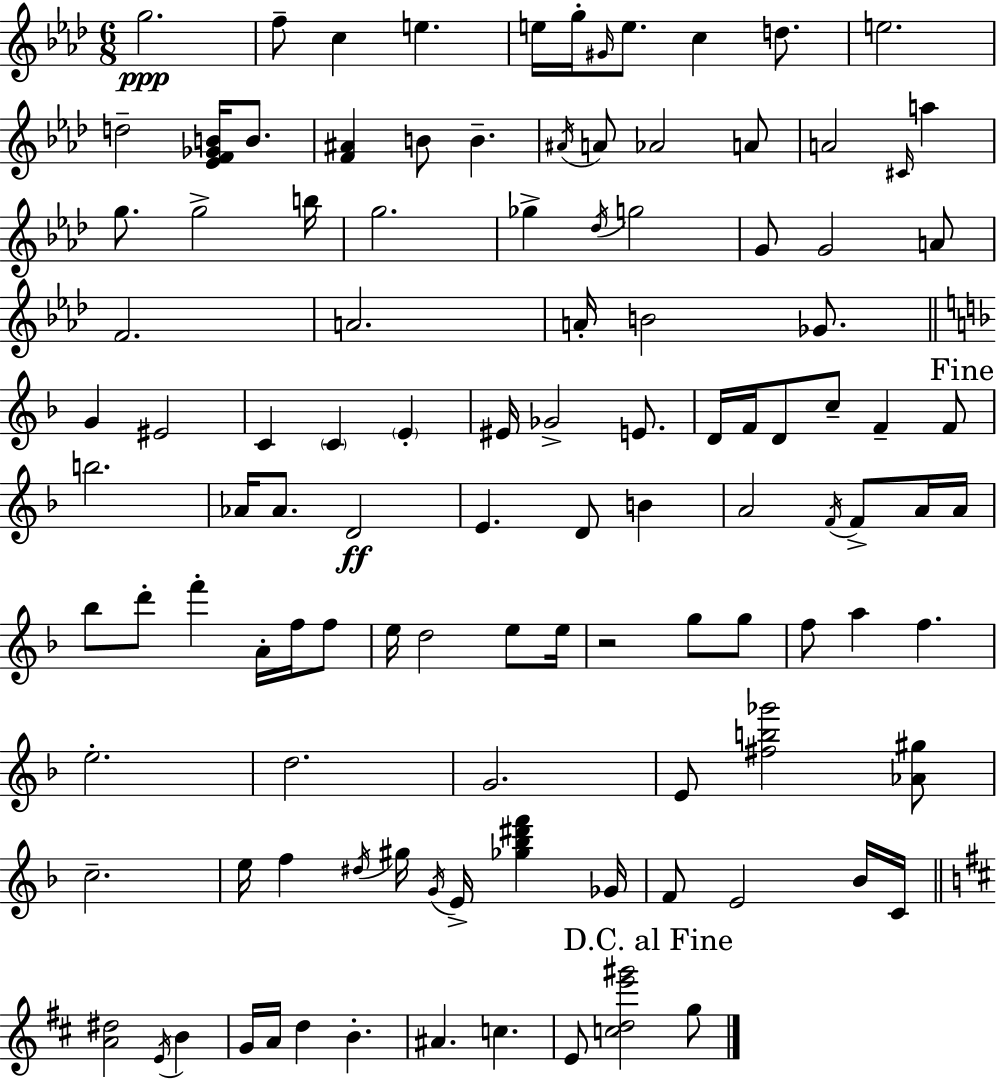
{
  \clef treble
  \numericTimeSignature
  \time 6/8
  \key f \minor
  g''2.\ppp | f''8-- c''4 e''4. | e''16 g''16-. \grace { gis'16 } e''8. c''4 d''8. | e''2. | \break d''2-- <ees' f' ges' b'>16 b'8. | <f' ais'>4 b'8 b'4.-- | \acciaccatura { ais'16 } a'8 aes'2 a'8 | a'2 \grace { cis'16 } a''4 | \break g''8. g''2-> b''16 | g''2. | ges''4-> \acciaccatura { des''16 } g''2 | g'8 g'2 a'8 | \break f'2. | a'2. | a'16-. b'2 ges'8. | \bar "||" \break \key f \major g'4 eis'2 | c'4 \parenthesize c'4 \parenthesize e'4-. | eis'16 ges'2-> e'8. | d'16 f'16 d'8 c''8-- f'4-- f'8 | \break \once \override Score.RehearsalMark.break-visibility = #begin-of-line-invisible \once \override Score.RehearsalMark.self-alignment-X = #RIGHT \mark "Fine" b''2. | aes'16 aes'8. d'2\ff | e'4. d'8 b'4 | a'2 \acciaccatura { f'16 } f'8-> a'16 a'16 | \break bes''8 d'''8-. f'''4-. a'16-. f''16 f''8 | e''16 d''2 e''8 e''16 | r2 g''8 g''8 | f''8 a''4 f''4. | \break e''2.-. | d''2. | g'2. | e'8 <fis'' b'' ges'''>2 <aes' gis''>8 | \break c''2.-- | e''16 f''4 \acciaccatura { dis''16 } gis''16 \acciaccatura { g'16 } e'16-> <ges'' bes'' dis''' f'''>4 ges'16 | f'8 e'2 bes'16 c'16 | \bar "||" \break \key d \major <a' dis''>2 \acciaccatura { e'16 } b'4 | g'16 a'16 d''4 b'4.-. | ais'4. c''4. | e'8 <c'' d'' e''' gis'''>2 g''8 | \break \once \override Score.RehearsalMark.break-visibility = #begin-of-line-invisible \once \override Score.RehearsalMark.self-alignment-X = #RIGHT \mark "D.C. al Fine" \bar "|."
}